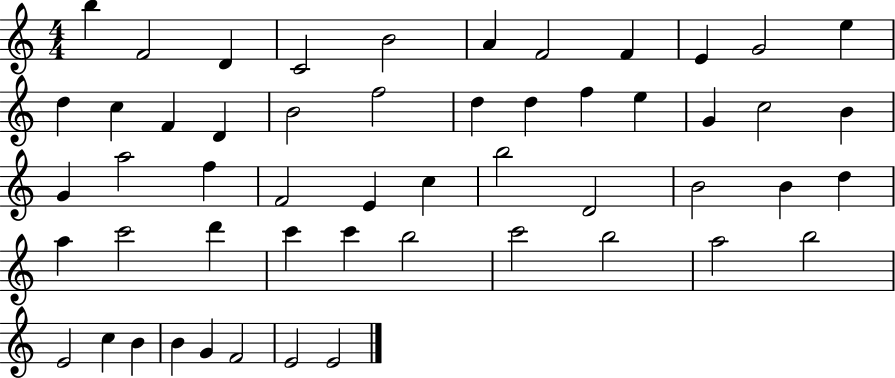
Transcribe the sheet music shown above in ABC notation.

X:1
T:
M:4/4
L:1/8
K:C
b2 F4 D2 | C4 B4 | A2 F4 F2 | E2 G4 e2 |
d2 c2 F2 D2 | B4 f4 | d2 d2 f2 e2 | G2 c4 B2 |
G2 a4 f2 | F4 E2 c2 | b4 D4 | B4 B2 d2 |
a2 c'4 d'2 | c'2 c'2 b4 | c'4 b4 | a4 b4 |
E4 c2 B2 | B2 G2 F4 | E4 E4 |]